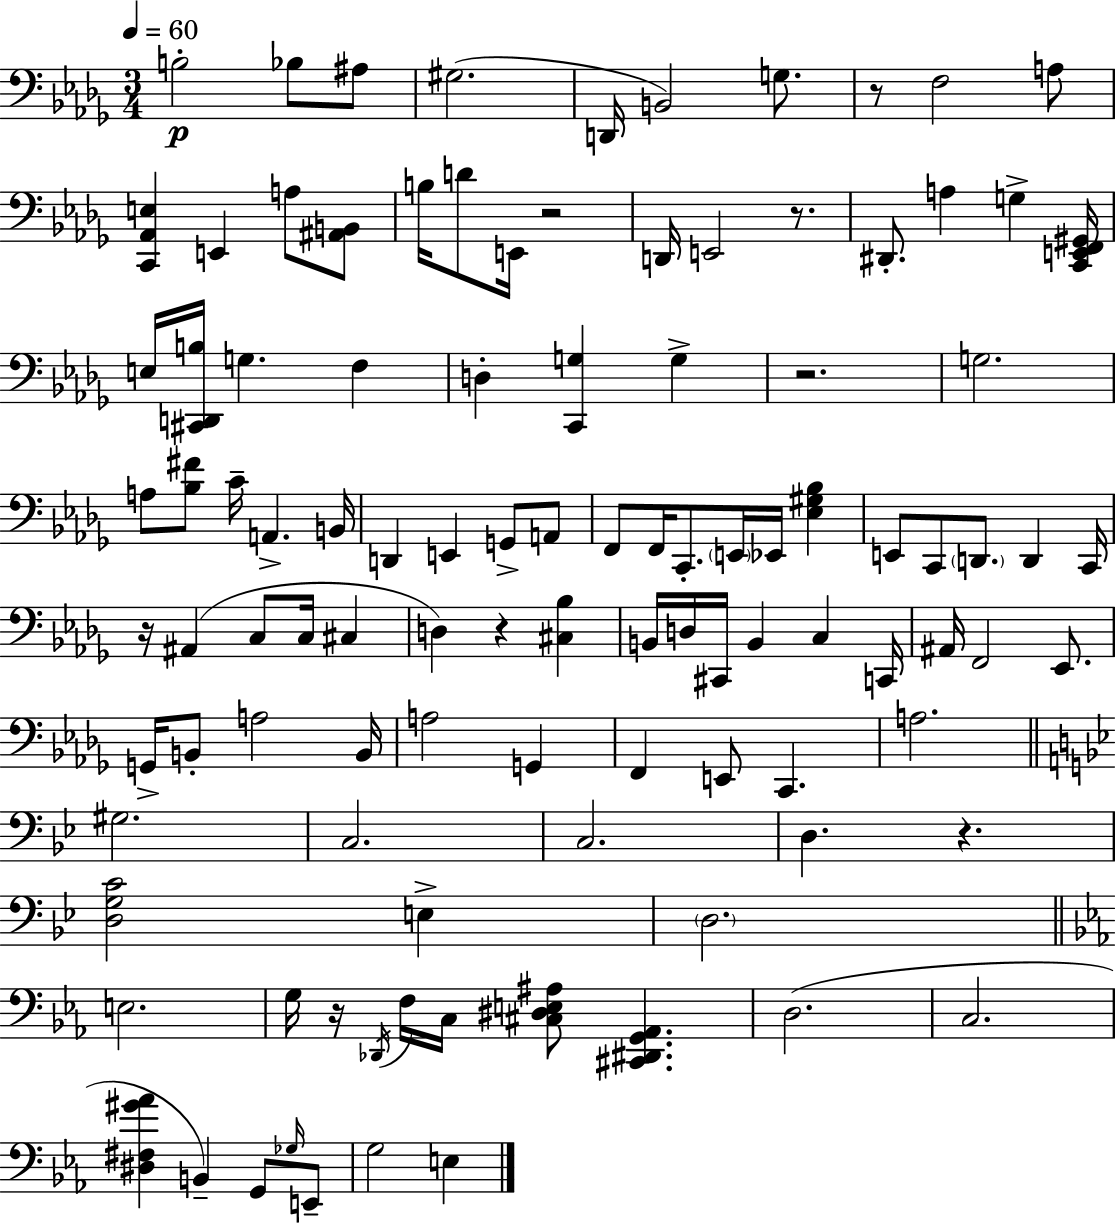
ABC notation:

X:1
T:
M:3/4
L:1/8
Q:1/4=60
K:Bbm clef=bass
!p!.=B,4 _B, ^A, | (^G,6 | =D,,/2 =B,,4) =G,3/2 | z F,4 =A, |
[C,,A,,=E,]2 =E,,2 =A, [^A,,=B,,] | =B,/2 =D =E,,/2 z4 | =D,,/2 =E,,4 z3/2 | .^D,,3/2 =A,2 !accent!=G,2 [C,,=E,,F,,^G,,]/2 |
=E,/2 [^C,,=D,,=B,]/2 =G,3 F,2 | .=D,2 [C,,=G,]2 !accent!=G,2 | z6 | =G,6 |
=A, [B,^F] !tenuto!C/2 !accent!=A,,3 =B,,/2 | =D,,2 =E,,2 !accent!=G,, =A,, | F,, F,,/2 .C,,3/2 =E,,/2 _E,,/2 [_E,^G,B,]2 | =E,, C,, =D,,3/2 =D,,2 C,,/2 |
z/2 (^A,,2 C, C,/2 ^C,2 | =D,2) z2 [^C,B,]2 | =B,,/2 =D,/2 ^C,,/2 =B,,2 =C,2 =C,,/2 | ^A,,/2 F,,4 E,,3/2 |
!accent!=G,,/2 .=B,, =A,4 =B,,/2 | =A,4 =G,,2 | F,,2 =E,, C,,3 | =A,6 ||
K:Gm clef=bass
^G,6 | C,6 | C,6 | D,3 z3 |
[D,G,C]4 !accent!=E,2 | D,6 ||
K:Cm clef=bass
=E,6 | G,/2 z/2 {/_D,,/2} F,/2 C,/2 [^C,^D,=E,^A,] [^C,,^D,,G,,_A,,]3 | (D,6 | C,6 |
[^D,^F,^GA]2 !tenuto!=B,,2) =G,, {_G,/2} !tenuto!=E,, | G,4 =E,2 |]